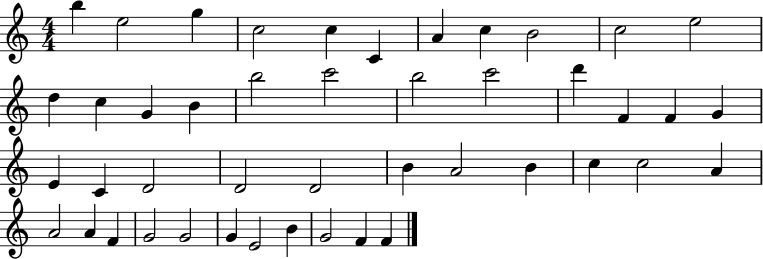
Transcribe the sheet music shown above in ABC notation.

X:1
T:
M:4/4
L:1/8
K:C
b2 e4 g2 | c4 c2 C2 | A2 c2 B4 | c4 e4 |
d2 c2 G2 B2 | b4 c'4 | b4 c'4 | d'2 F2 F2 G2 |
E2 C2 D4 | D4 D4 | B2 A4 B2 | c2 c4 A2 |
A4 A2 F2 | G4 G4 | G2 E4 B2 | G4 F2 F2 |]